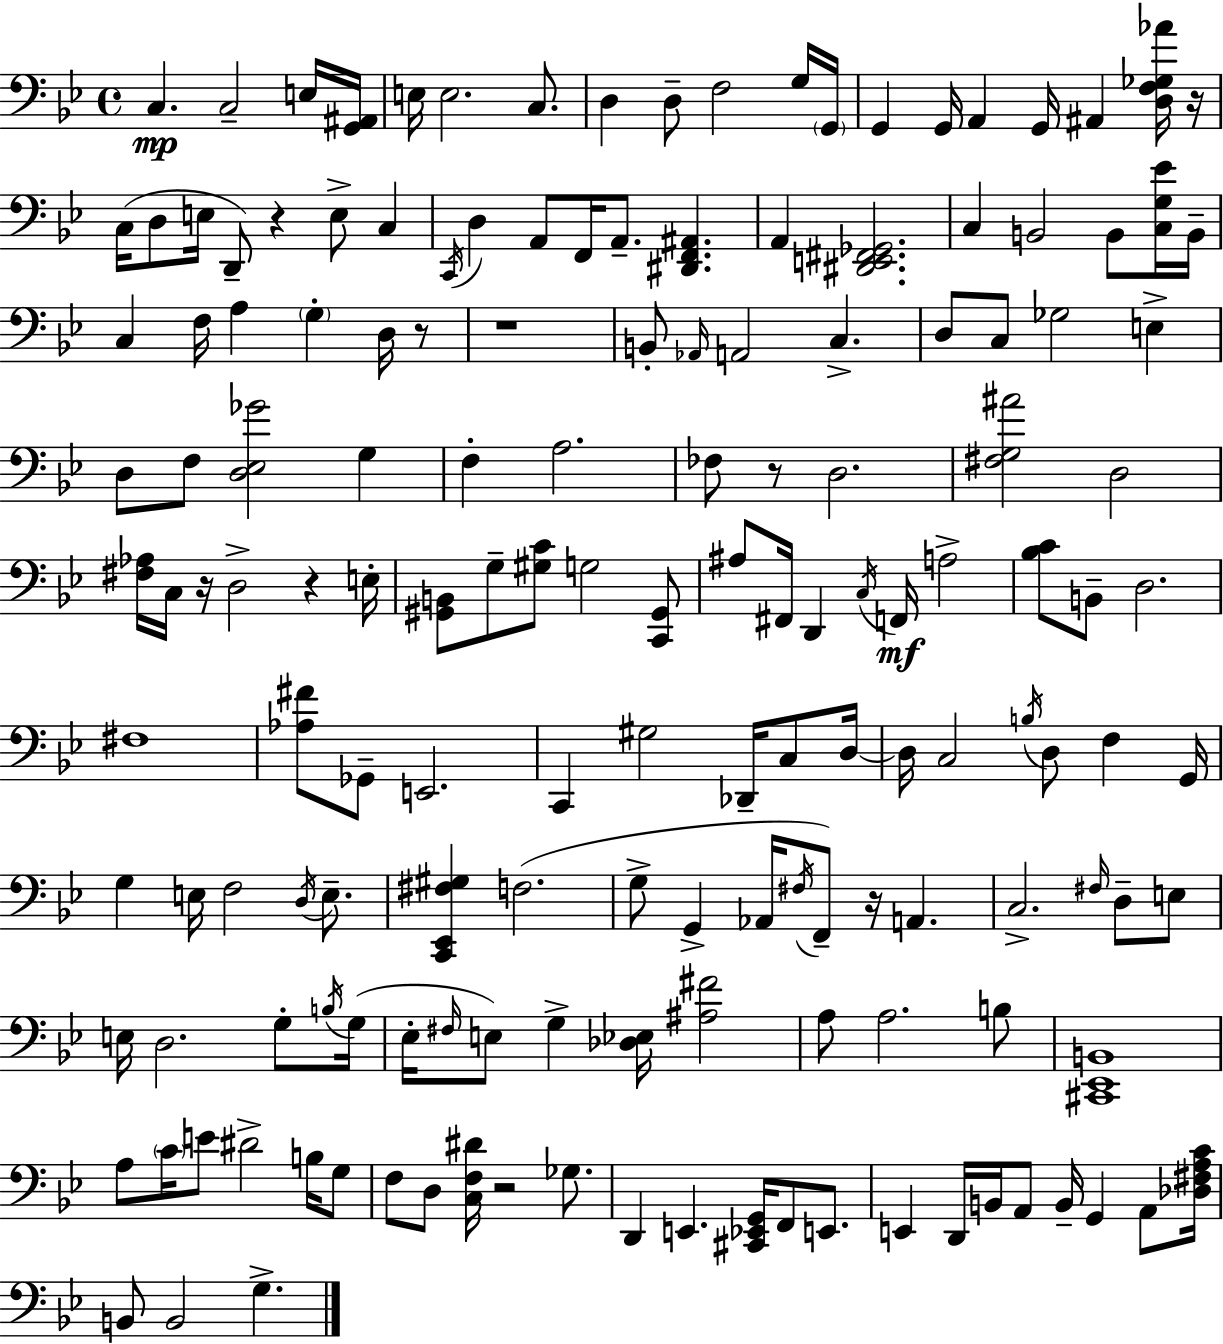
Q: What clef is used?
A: bass